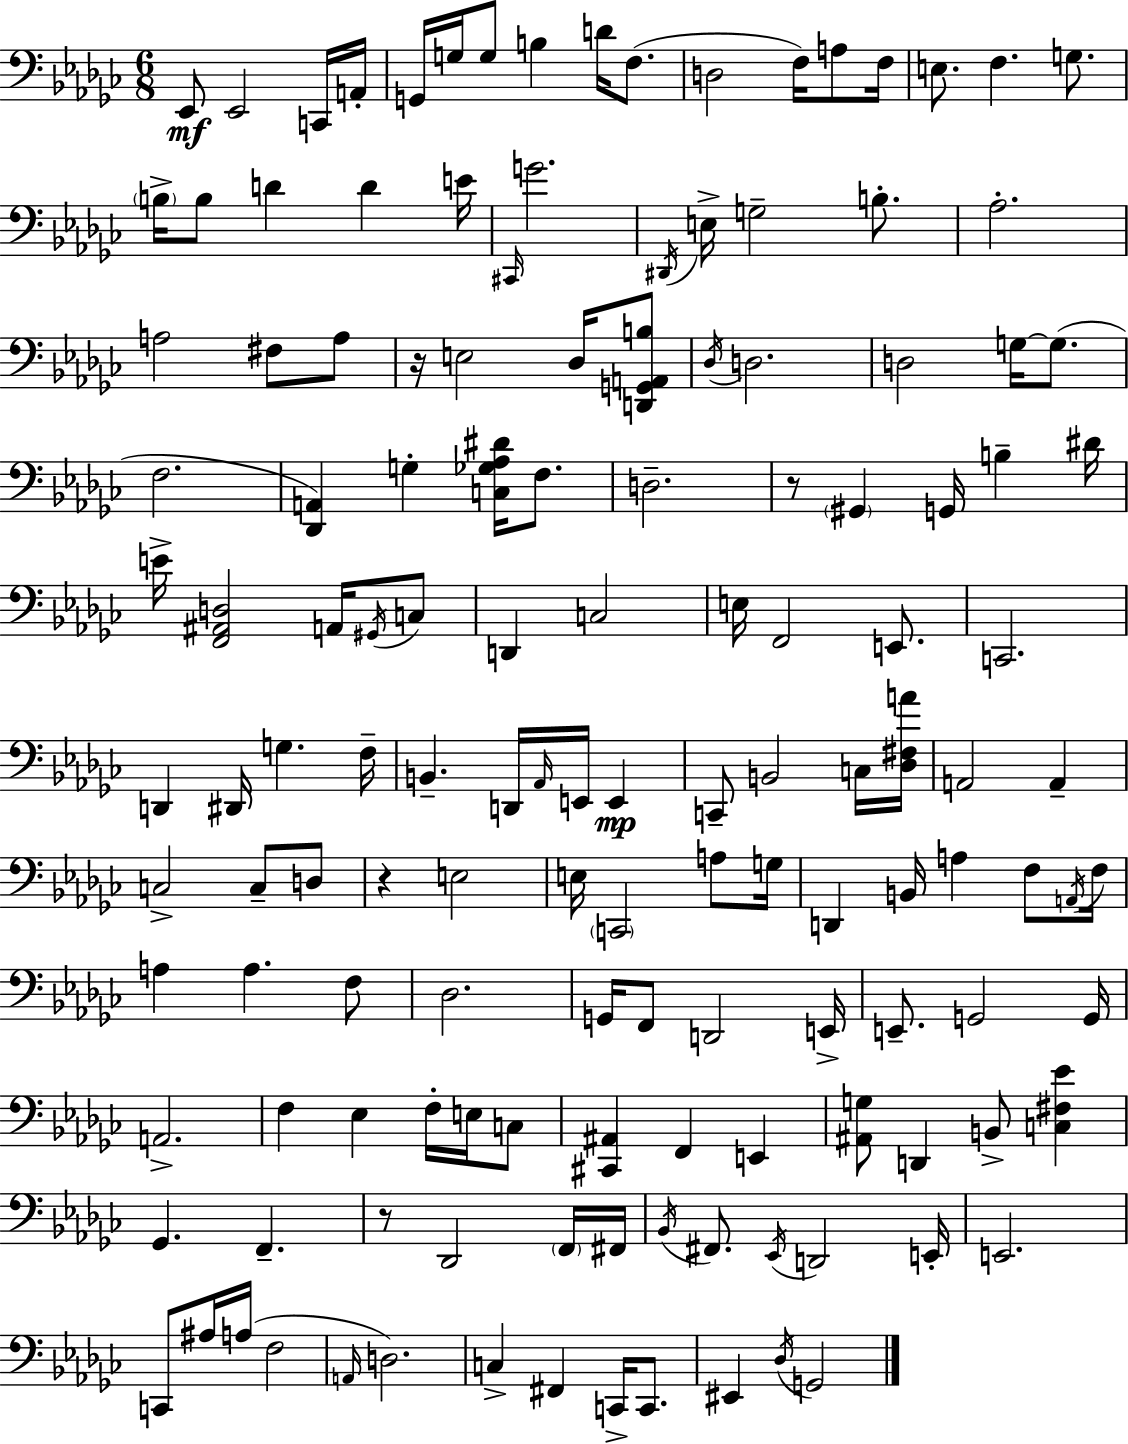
Eb2/e Eb2/h C2/s A2/s G2/s G3/s G3/e B3/q D4/s F3/e. D3/h F3/s A3/e F3/s E3/e. F3/q. G3/e. B3/s B3/e D4/q D4/q E4/s {C#2/s} G4/h. {D#2/s} E3/s G3/h B3/e. Ab3/h. A3/h F#3/e A3/e R/s E3/h Db3/s [D2,G2,A2,B3]/e {Db3/s} D3/h. D3/h G3/s G3/e. F3/h. [Db2,A2]/q G3/q [C3,Gb3,Ab3,D#4]/s F3/e. D3/h. R/e G#2/q G2/s B3/q D#4/s E4/s [F2,A#2,D3]/h A2/s {G#2/s} C3/e D2/q C3/h E3/s F2/h E2/e. C2/h. D2/q D#2/s G3/q. F3/s B2/q. D2/s {Ab2/s} E2/s E2/q C2/e B2/h C3/s [Db3,F#3,A4]/s A2/h A2/q C3/h C3/e D3/e R/q E3/h E3/s C2/h A3/e G3/s D2/q B2/s A3/q F3/e {A2/s} F3/s A3/q A3/q. F3/e Db3/h. G2/s F2/e D2/h E2/s E2/e. G2/h G2/s A2/h. F3/q Eb3/q F3/s E3/s C3/e [C#2,A#2]/q F2/q E2/q [A#2,G3]/e D2/q B2/e [C3,F#3,Eb4]/q Gb2/q. F2/q. R/e Db2/h F2/s F#2/s {Bb2/s} F#2/e. {Eb2/s} D2/h E2/s E2/h. C2/e A#3/s A3/s F3/h {A2/s} D3/h. C3/q F#2/q C2/s C2/e. E#2/q {Db3/s} G2/h